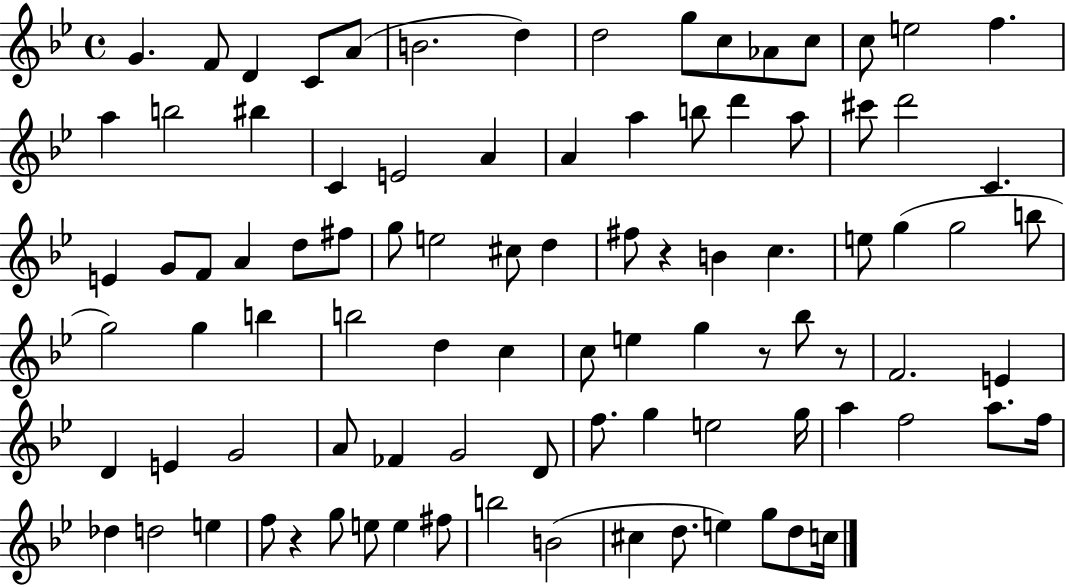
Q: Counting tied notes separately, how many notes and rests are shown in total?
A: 93